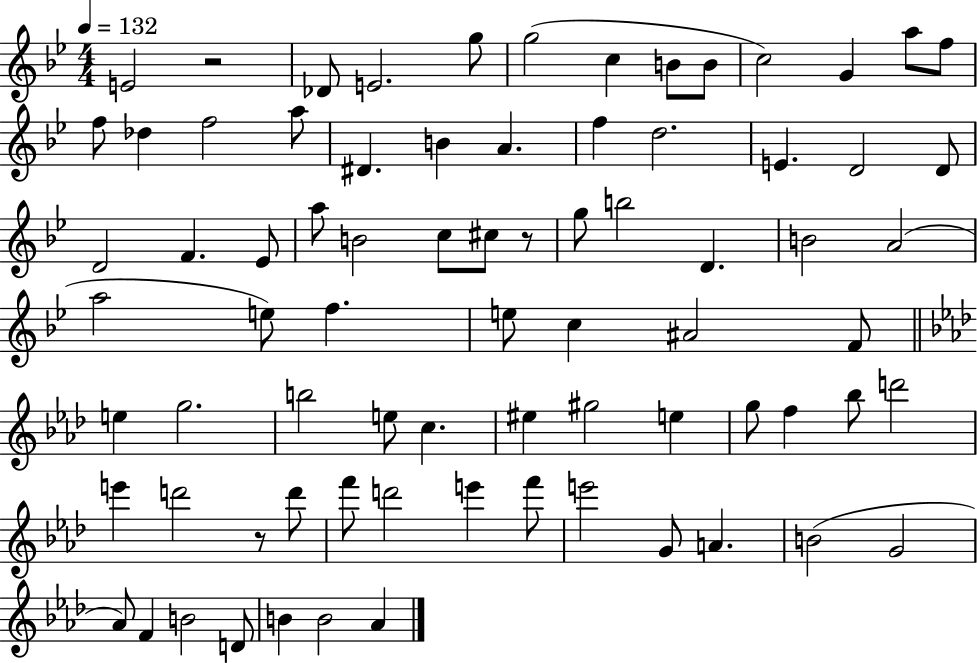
X:1
T:
M:4/4
L:1/8
Q:1/4=132
K:Bb
=E4 z4 | _D =E6 g | (g4 c2 =B =B | c4) G2 a f |
f _d2 f4 a | ^D3 =B2 A3 | f2 d6 | =E3 D4 D |
D4 F3 E | a =B4 c ^c z | g =b4 D3 | =B4 (A4 |
a4 =e) f3 | =e c2 ^A4 F ||
K:Fm
=e2 g6 | =b4 =e c3 | ^e2 ^g4 =e2 | g f2 b =d'4 |
=e'2 =d'4 z =d' | f' =d'4 =e'2 f' | =e'4 G =A3 | (=B4 G4 |
A) F2 =B4 =D | =B2 =B4 A2 |]